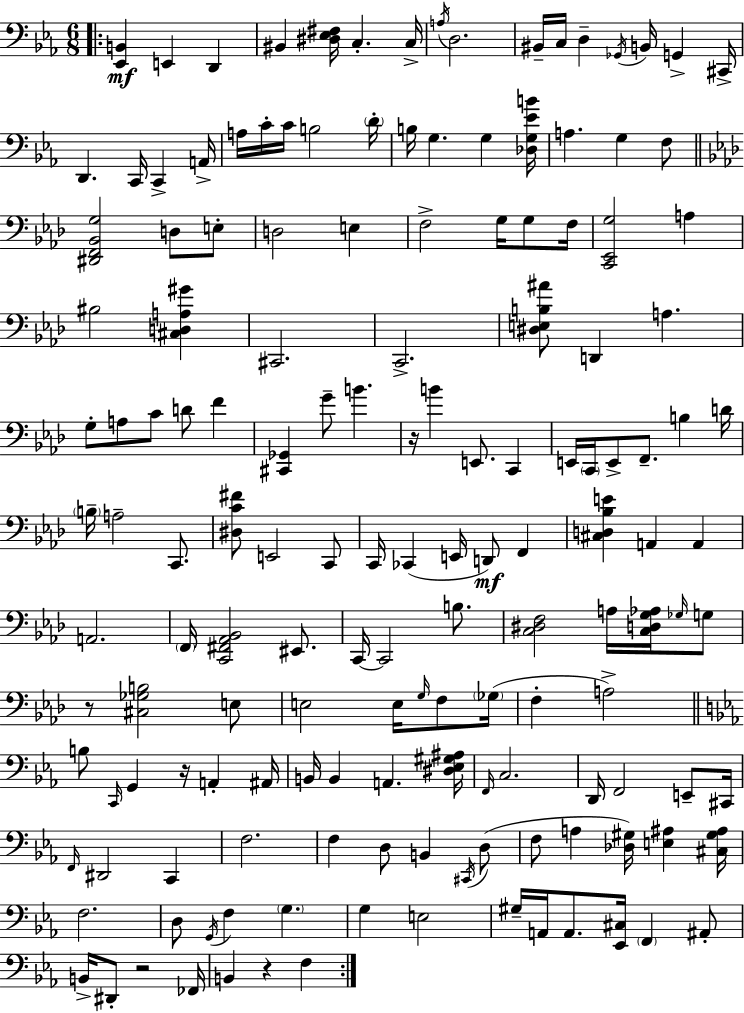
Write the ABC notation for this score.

X:1
T:
M:6/8
L:1/8
K:Cm clef=bass
|: !mf![E,,=B,,]2 =E,,2 D,,2 | ^B,,2 [^D,E,^F,]/2 .C,3 !accent!C,/2 | {/=A,/2} D,6 | !tenuto!^B,,/2 C,/2 !tenuto!D,2 {/_G,,/2} =B,,/2 !accent!=G,,2 !accent!^C,,/2 |
D,,3 C,,/2 !accent!C,,2 !accent!=A,,/2 | =A,/2 .C/2 C/2 =B,4 .D/2 | =B,/2 G,3 G,2 [_D,G,E=B]/2 | =A,3 G,2 F, ||
K:Ab clef=bass
[^D,,F,,B,,G,]4 =D, .=E, | =D,4 =E,2 | !accent!F,4 G,/2 G, F,/2 | [C,,E,,G,]4 =A,2 |
^B,4 [^C,=D,=A,^G]2 | ^C,,6 | !accent!C,,6 | [^D,=E,=B,^A] =D,,2 =A,3 |
.G, =A, C =D F2 | [^C,,_G,,]2 !tenuto!=G =B3 | z/2 =B2 =E,,3/2 C,,2 | =E,,/2 C,,/2 !accent!=E,, !tenuto!F,,3/2 =B,2 =D/2 |
!tenuto!=B,/2 !tenuto!=A,4 C,,3/2 | [^D,C^F] =E,,4 C,, | C,,/2 (_C,,2 =E,,/2 !mf!=D,,) F,,2 | [^C,=D,B,=E]2 =A,,2 =A,,2 |
=A,,6 | F,,/2 [C,,^F,,A,,B,,]4 ^E,,3/2 | C,,/2- C,,4 =B,3/2 | [C,^D,F,]4 =A,/2 [C,=D,G,_A,]/2 {_G,/2} =G, |
z [^C,_G,=B,]4 =E, | =E,4 =E,/2 {G,/2} F, (_G,/2 | .F,2 !accent!=A,4) ||
K:Cm clef=bass
=B, {C,,/2} G,,2 z/2 .=A,,2 ^A,,/2 | =B,,/2 =B,,2 =A,,3 [^D,E,^G,^A,]/2 | {F,,/2} C,6 | D,,/2 F,,4 !tenuto!=E,, ^C,,/2 |
{F,,/2} ^D,,4 C,,2 | F,6 | F,2 D, =B,,2 {/^C,,/2} (D, | F, =A,2 [_D,^G,]/2) [=E,^A,]2 [^C,^G,^A,]/2 |
F,6 | D, {/G,,/2} F,2 G,3 | G,2 =E,4 | !tenuto!^G,/2 =A,,/2 =A,,3/2 [E,,^C,]/2 F,,2 .^A,, |
!accent!=B,,/2 .^D,, z4 _F,,/2 | =B,,2 z2 F,2 :|